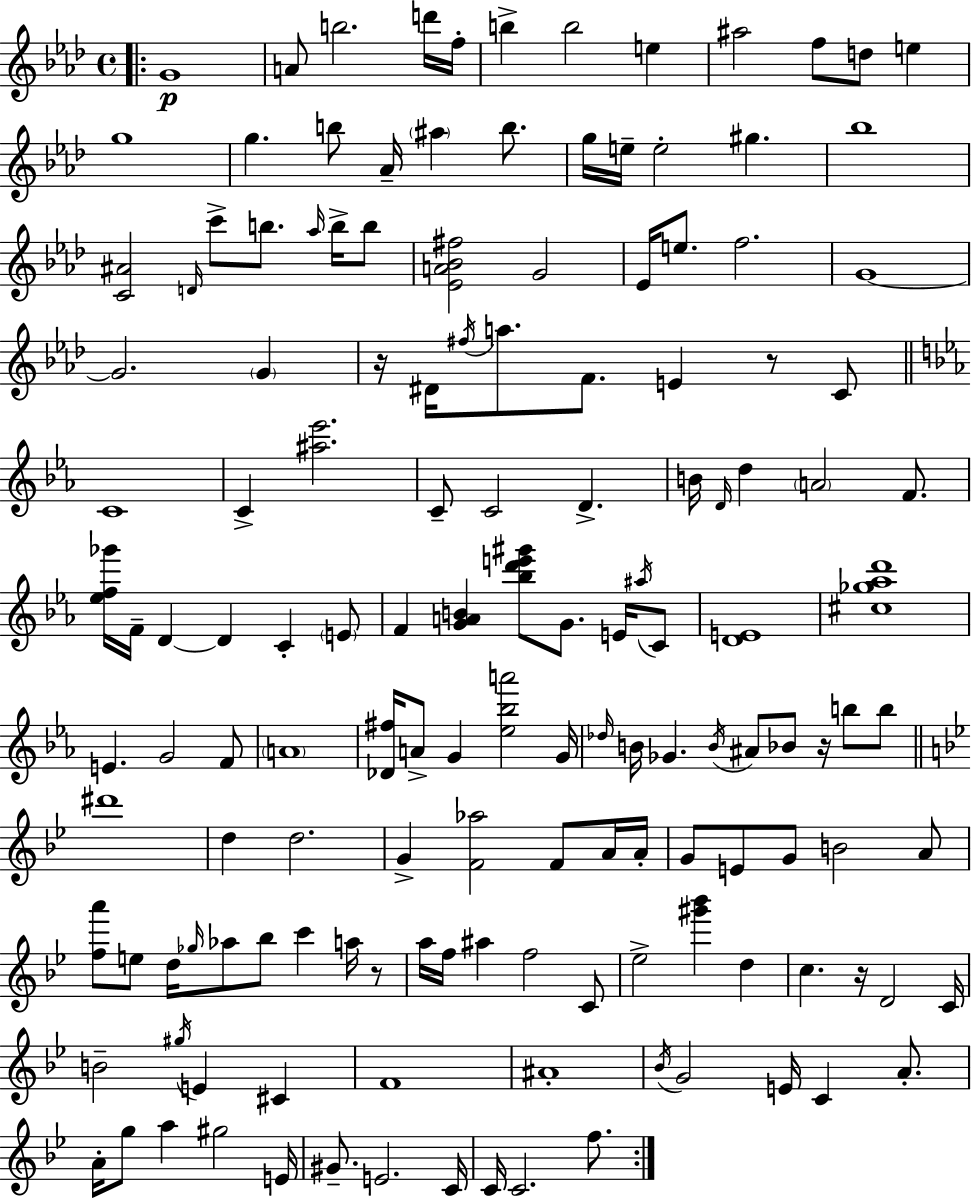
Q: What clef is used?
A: treble